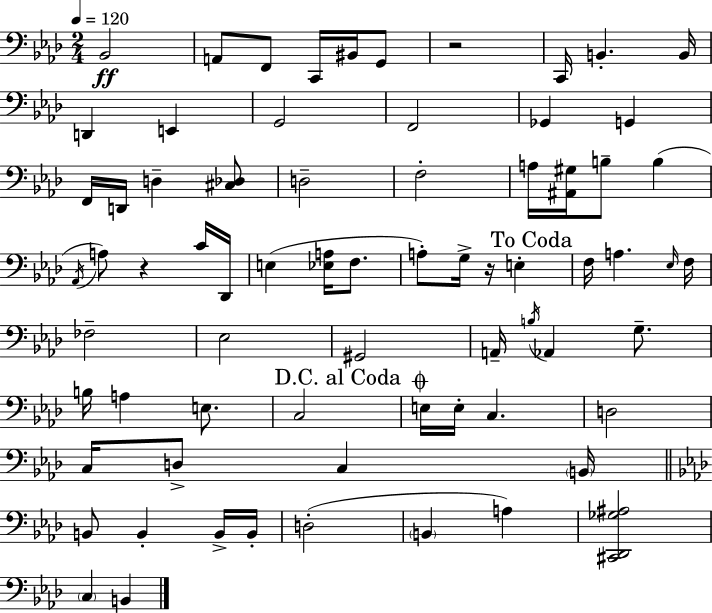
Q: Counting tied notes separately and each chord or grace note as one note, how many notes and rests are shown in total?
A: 71